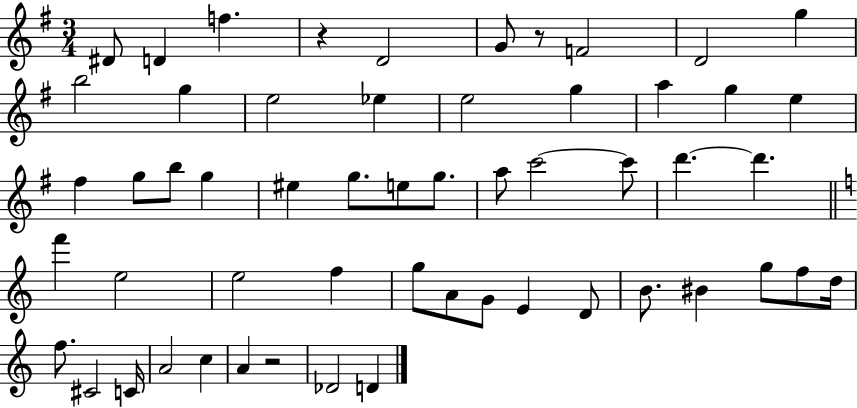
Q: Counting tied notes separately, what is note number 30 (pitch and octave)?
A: D6